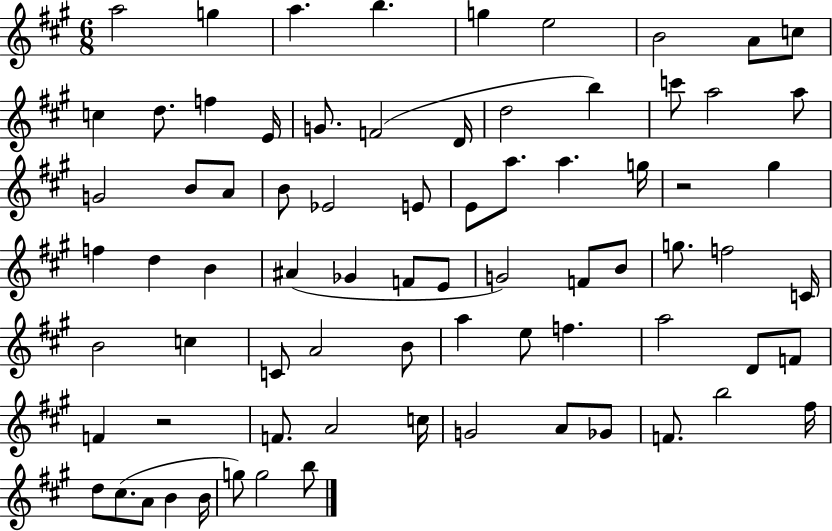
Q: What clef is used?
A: treble